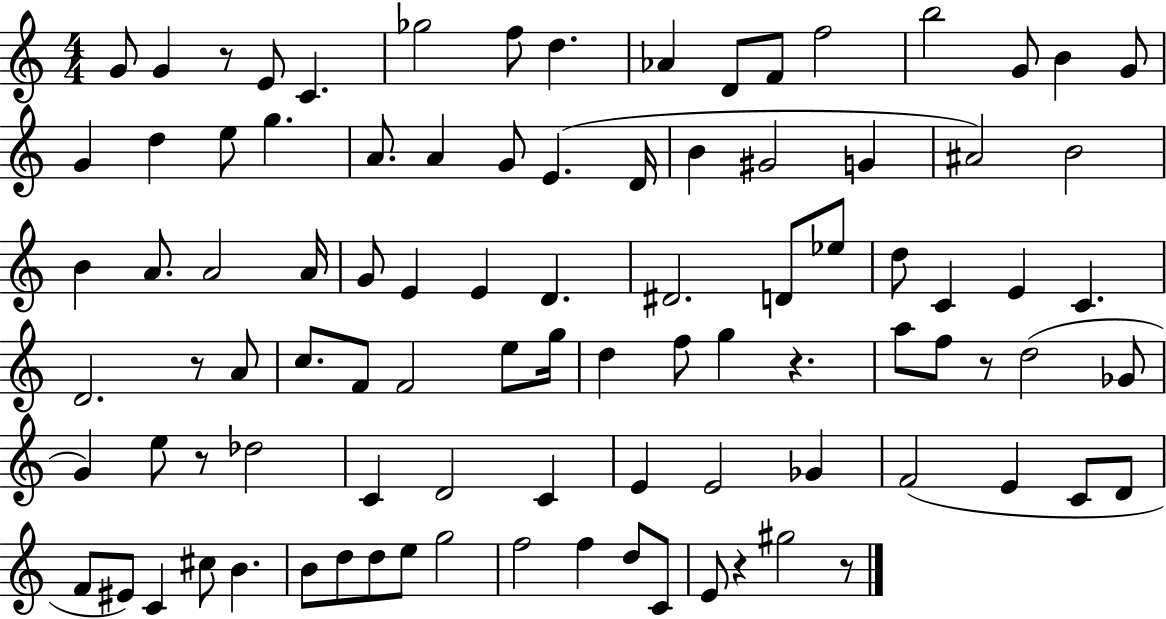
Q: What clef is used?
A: treble